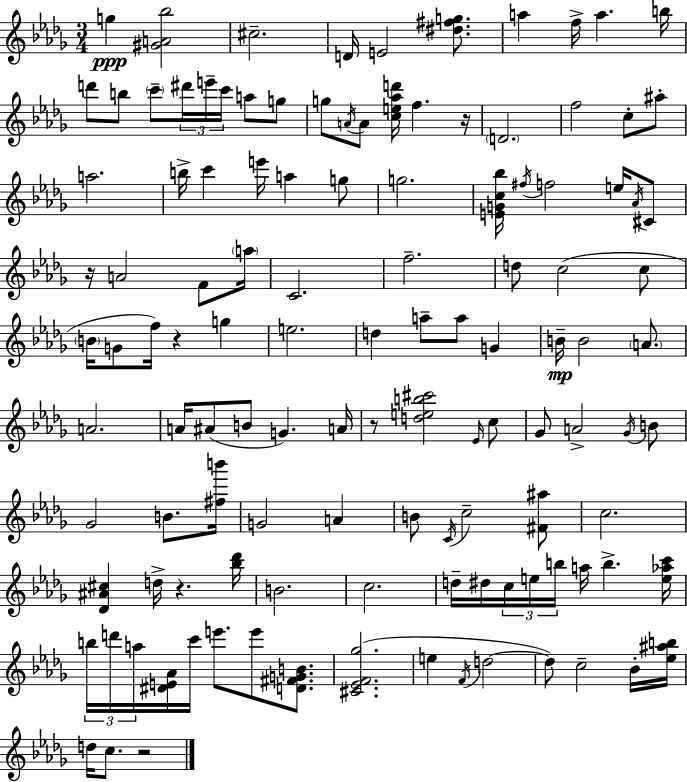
G5/q [G#4,A4,Bb5]/h C#5/h. D4/s E4/h [D#5,F#5,G5]/e. A5/q F5/s A5/q. B5/s D6/e B5/e C6/e 3(D#6/s E6/s C6/s) A5/e G5/e G5/e {A4/s} A4/e [C5,E5,Ab5,D6]/s F5/q. R/s D4/h. F5/h C5/e A#5/e A5/h. B5/s C6/q E6/s A5/q G5/e G5/h. [E4,G4,C5,Bb5]/s {F#5/s} F5/h E5/s {Ab4/s} C#4/e R/s A4/h F4/e A5/s C4/h. F5/h. D5/e C5/h C5/e B4/s G4/e F5/s R/q G5/q E5/h. D5/q A5/e A5/e G4/q B4/s B4/h A4/e. A4/h. A4/s A#4/e B4/e G4/q. A4/s R/e [D5,E5,B5,C#6]/h {Eb4/s} C5/e Gb4/e A4/h {Gb4/s} B4/e Gb4/h B4/e. [F#5,B6]/s G4/h A4/q B4/e {C4/s} C5/h [F#4,A#5]/e C5/h. [Db4,A#4,C#5]/q D5/s R/q. [Bb5,Db6]/s B4/h. C5/h. D5/s D#5/s 3(C5/s E5/s B5/s) A5/s B5/q. [E5,Ab5,C6]/s 3(B5/s D6/s A5/s) [D#4,E4,Ab4]/s C6/s E6/e. E6/e [D4,F#4,G4,B4]/e. [C#4,Eb4,F4,Gb5]/h. E5/q {F4/s} D5/h D5/e C5/h Bb4/s [Eb5,A#5,B5]/s D5/s C5/e. R/h